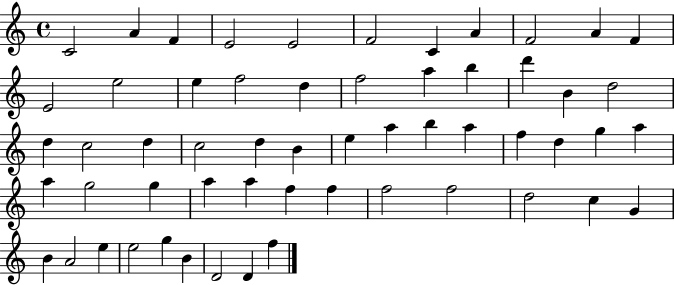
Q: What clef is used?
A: treble